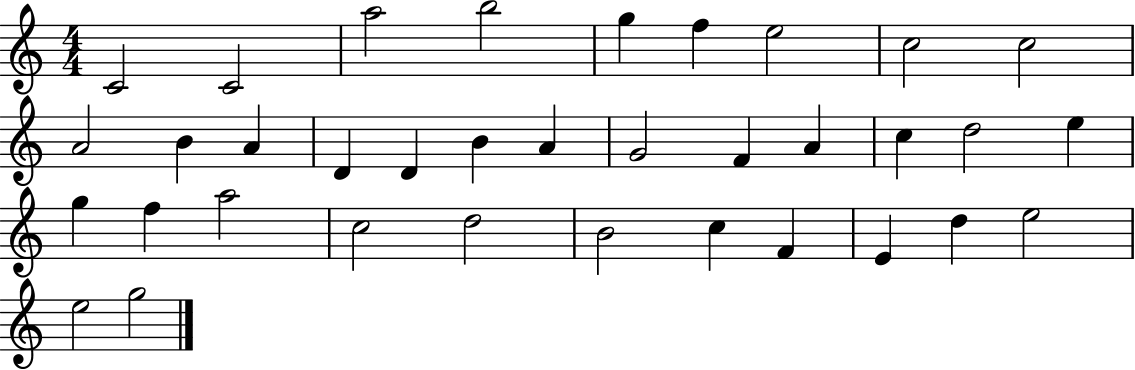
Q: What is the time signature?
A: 4/4